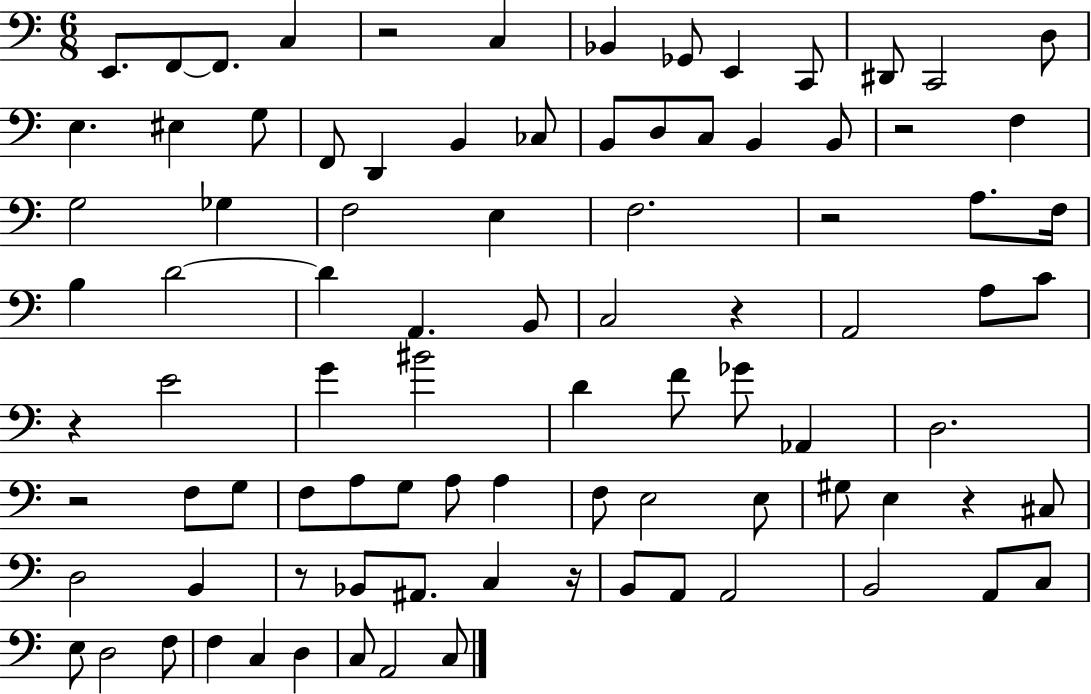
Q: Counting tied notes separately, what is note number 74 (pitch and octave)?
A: E3